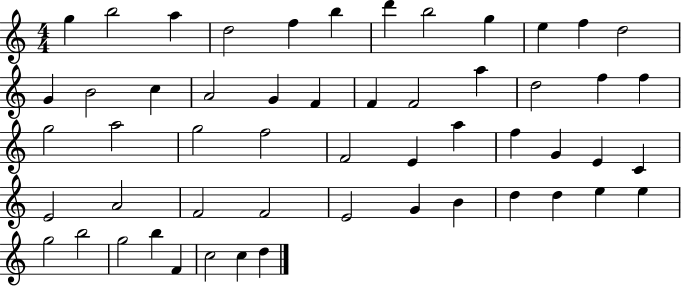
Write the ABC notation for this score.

X:1
T:
M:4/4
L:1/8
K:C
g2 b4 a2 | d4 f2 b2 | d'2 b4 g2 | e2 f2 d4 |
G2 B4 c2 | A4 G2 F2 | F2 F4 a2 | d4 f2 f2 |
g4 a4 | g4 f4 | F4 E2 a2 | f2 G2 E2 C2 |
E4 A4 | F4 F4 | E4 G2 B2 | d2 d2 e2 e2 |
g4 b4 | g4 b2 F2 | c4 c2 d2 |]